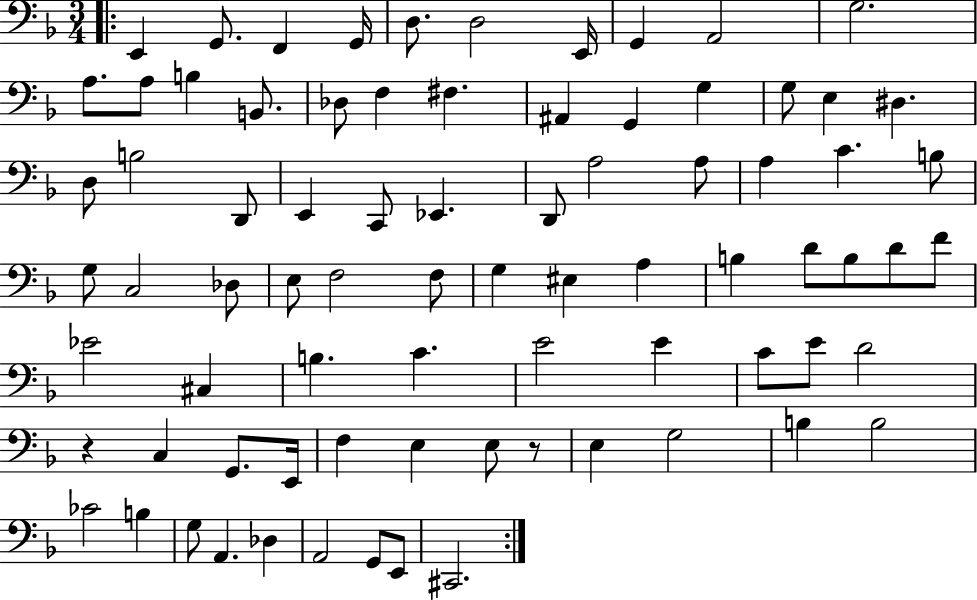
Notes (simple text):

E2/q G2/e. F2/q G2/s D3/e. D3/h E2/s G2/q A2/h G3/h. A3/e. A3/e B3/q B2/e. Db3/e F3/q F#3/q. A#2/q G2/q G3/q G3/e E3/q D#3/q. D3/e B3/h D2/e E2/q C2/e Eb2/q. D2/e A3/h A3/e A3/q C4/q. B3/e G3/e C3/h Db3/e E3/e F3/h F3/e G3/q E#3/q A3/q B3/q D4/e B3/e D4/e F4/e Eb4/h C#3/q B3/q. C4/q. E4/h E4/q C4/e E4/e D4/h R/q C3/q G2/e. E2/s F3/q E3/q E3/e R/e E3/q G3/h B3/q B3/h Cb4/h B3/q G3/e A2/q. Db3/q A2/h G2/e E2/e C#2/h.